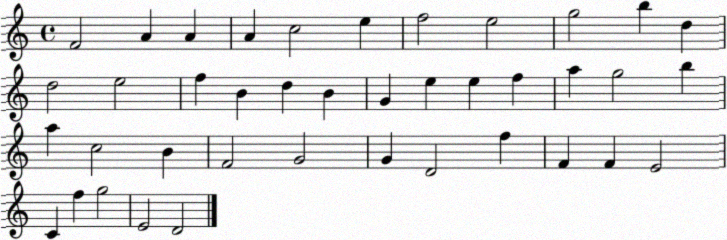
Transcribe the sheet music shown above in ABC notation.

X:1
T:
M:C
L:1/8
K:C
F4 A2 A2 | A2 c4 e2 | f4 e4 | g4 b2 d2 |
d4 e4 | f2 B2 d2 B2 | G2 e2 e2 f2 | a2 g4 b2 |
a2 c4 B2 | F4 G4 | G2 D4 f2 | F2 F2 E4 |
C2 f2 g4 | E4 D4 |]